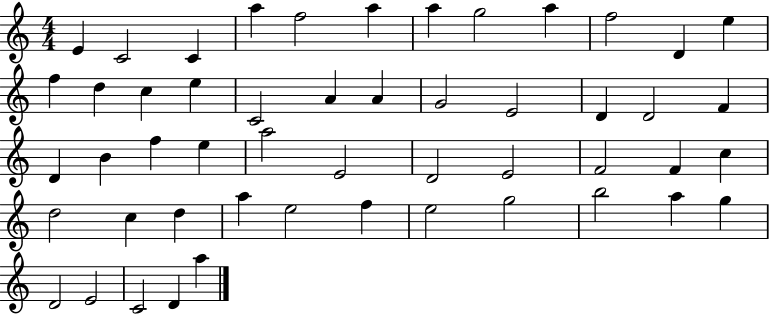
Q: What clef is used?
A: treble